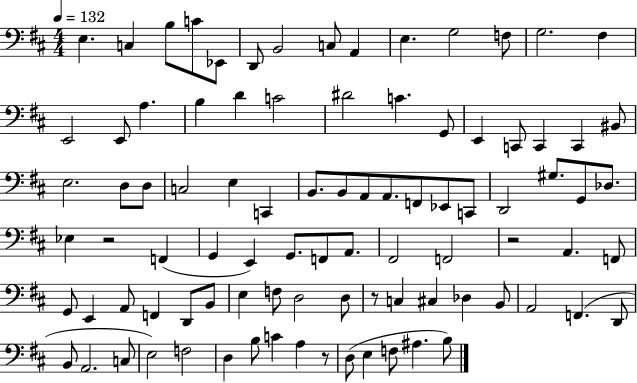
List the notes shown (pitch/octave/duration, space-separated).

E3/q. C3/q B3/e C4/e Eb2/e D2/e B2/h C3/e A2/q E3/q. G3/h F3/e G3/h. F#3/q E2/h E2/e A3/q. B3/q D4/q C4/h D#4/h C4/q. G2/e E2/q C2/e C2/q C2/q B#2/e E3/h. D3/e D3/e C3/h E3/q C2/q B2/e. B2/e A2/e A2/e. F2/e Eb2/e C2/e D2/h G#3/e. G2/e Db3/e. Eb3/q R/h F2/q G2/q E2/q G2/e. F2/e A2/e. F#2/h F2/h R/h A2/q. F2/e G2/e E2/q A2/e F2/q D2/e B2/e E3/q F3/e D3/h D3/e R/e C3/q C#3/q Db3/q B2/e A2/h F2/q. D2/e B2/e A2/h. C3/e E3/h F3/h D3/q B3/e C4/q A3/q R/e D3/e E3/q F3/e A#3/q. B3/e